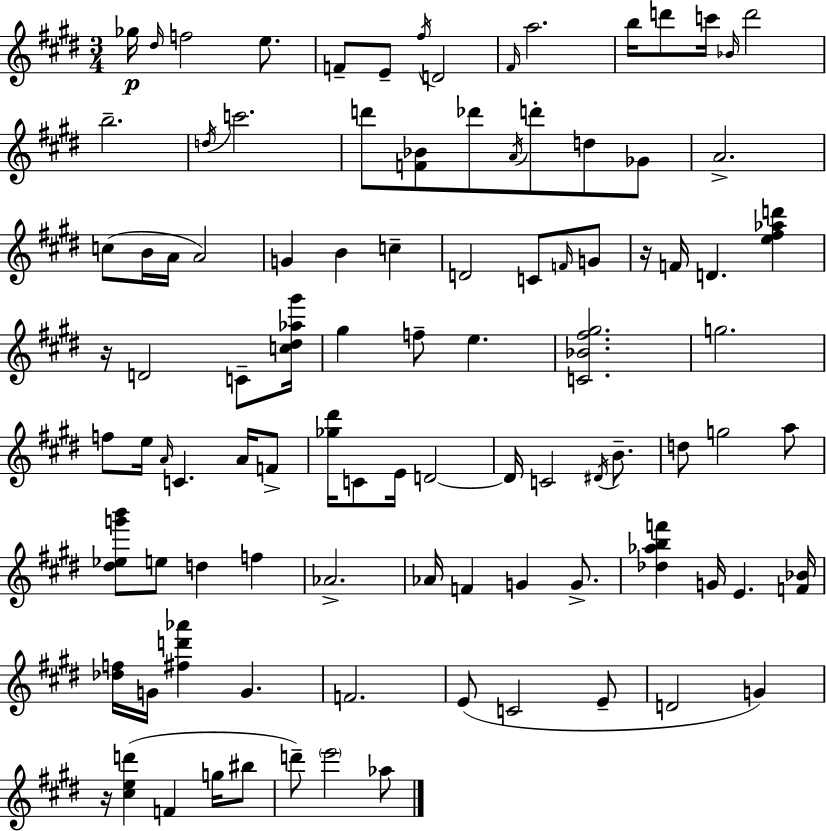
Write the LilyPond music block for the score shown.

{
  \clef treble
  \numericTimeSignature
  \time 3/4
  \key e \major
  ges''16\p \grace { dis''16 } f''2 e''8. | f'8-- e'8-- \acciaccatura { fis''16 } d'2 | \grace { fis'16 } a''2. | b''16 d'''8 c'''16 \grace { bes'16 } d'''2 | \break b''2.-- | \acciaccatura { d''16 } c'''2. | d'''8 <f' bes'>8 des'''8 \acciaccatura { a'16 } d'''8-. d''8 ges'8 | a'2.-> | \break c''8( b'16 a'16 a'2) | g'4 b'4 c''4-- | d'2 c'8 \grace { f'16 } g'8 | r16 f'16 d'4. <e'' fis'' aes'' d'''>4 | \break r16 d'2 c'8-- <c'' dis'' aes'' gis'''>16 | gis''4 f''8-- e''4. | <c' bes' fis'' gis''>2. | g''2. | \break f''8 e''16 \grace { a'16 } c'4. a'16 f'8-> | <ges'' dis'''>16 c'8 e'16 d'2~ | d'16 c'2 \acciaccatura { dis'16 } b'8.-- | d''8 g''2 a''8 | \break <dis'' ees'' g''' b'''>8 e''8 d''4 f''4 | aes'2.-> | aes'16 f'4 g'4 g'8.-> | <des'' aes'' b'' f'''>4 g'16 e'4. <f' bes'>16 | \break <des'' f''>16 g'16 <fis'' d''' aes'''>4 g'4. | f'2. | e'8( c'2 e'8-- | d'2 g'4) | \break r16 <cis'' e'' d'''>4( f'4 g''16 bis''8 | d'''8--) \parenthesize e'''2 aes''8 | \bar "|."
}